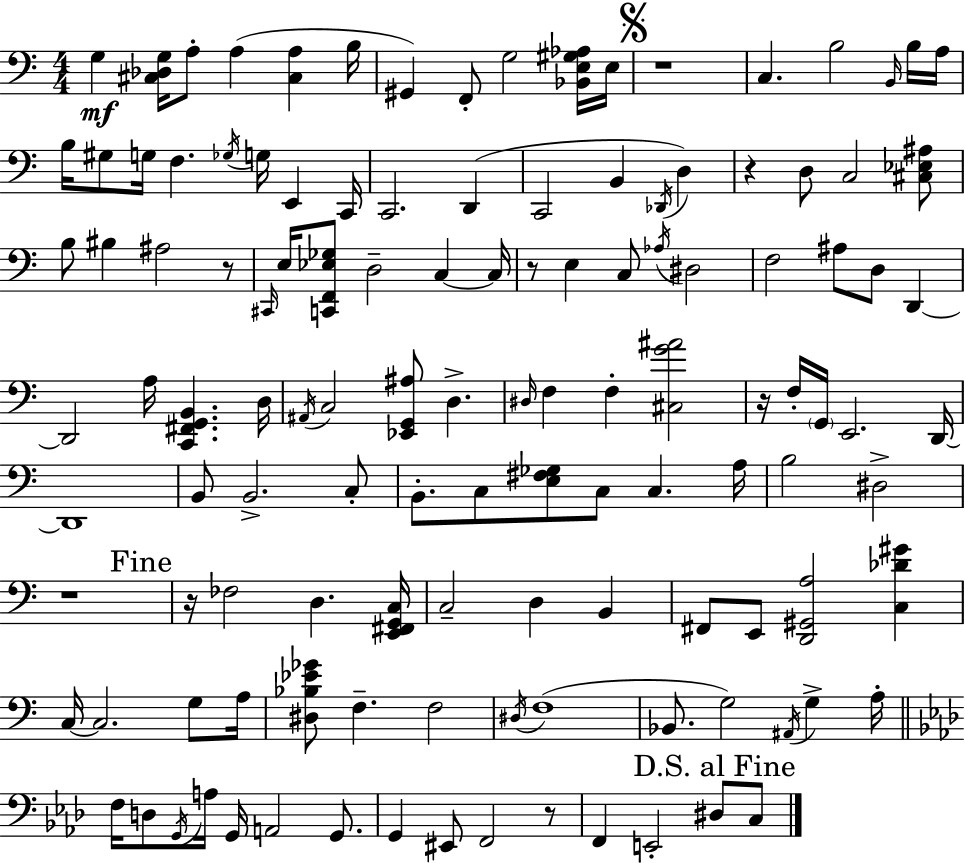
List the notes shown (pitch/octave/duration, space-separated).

G3/q [C#3,Db3,G3]/s A3/e A3/q [C#3,A3]/q B3/s G#2/q F2/e G3/h [Bb2,E3,G#3,Ab3]/s E3/s R/w C3/q. B3/h {B2/s} B3/s A3/s B3/s G#3/e G3/s F3/q. {Gb3/s} G3/s E2/q C2/s C2/h. D2/q C2/h B2/q {Db2/s} D3/q R/q D3/e C3/h [C#3,Eb3,A#3]/e B3/e B#3/q A#3/h R/e {C#2/s} E3/s [C2,F2,Eb3,Gb3]/e D3/h C3/q C3/s R/e E3/q C3/e {Ab3/s} D#3/h F3/h A#3/e D3/e D2/q D2/h A3/s [C2,F#2,G2,B2]/q. D3/s {A#2/s} C3/h [Eb2,G2,A#3]/e D3/q. {D#3/s} F3/q F3/q [C#3,G4,A#4]/h R/s F3/s G2/s E2/h. D2/s D2/w B2/e B2/h. C3/e B2/e. C3/e [E3,F#3,Gb3]/e C3/e C3/q. A3/s B3/h D#3/h R/w R/s Fb3/h D3/q. [E2,F#2,G2,C3]/s C3/h D3/q B2/q F#2/e E2/e [D2,G#2,A3]/h [C3,Db4,G#4]/q C3/s C3/h. G3/e A3/s [D#3,Bb3,Eb4,Gb4]/e F3/q. F3/h {D#3/s} F3/w Bb2/e. G3/h {A#2/s} G3/q A3/s F3/s D3/e {G2/s} A3/s G2/s A2/h G2/e. G2/q E#2/e F2/h R/e F2/q E2/h D#3/e C3/e